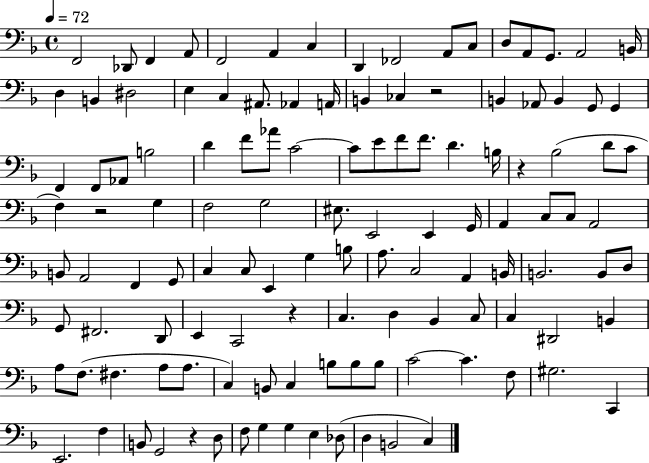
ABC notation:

X:1
T:
M:C
L:1/8
Q:1/4=72
K:F clef=bass
F,,4 _D,, F,,2 A,, | F,,4 A,,2 C,2 | D,,2 _F,,4 A,, C, | D, A,, G,,3/2 A,,4 =B,,/2 |
D,2 =B,,2 ^D,4 | E,2 C,2 ^A,,3/2 _A,,2 =A,,/2 | =B,,2 _C,2 z4 | =B,,2 _A,, =B,,2 G,, G,,2 |
F,,2 F,, _A,, =B,4 | D2 F _A C4- | C E F F3/2 D3 =B,/2 | z2 (B,4 D C |
F,2) z4 G,2 | F,4 G,4 | ^E,3/2 =E,,4 =E,,2 G,,/2 | A,,2 C, C, A,,4 |
=B,, A,,4 F,,2 G,, | C,2 C, E,,2 G,2 =B, | A,3/2 C,4 A,,2 =B,,/2 | =B,,6 =B,, D, |
G,, ^F,,6 D,, | E,,2 C,,4 z2 | C,3 D,2 B,,2 C, | C,2 ^D,,4 =B,,2 |
A, (F,3/2 ^F,3 A, A,3/2 | C,2) =B,, C,2 =B, =B, =B, | C4- C3 F, | ^G,6 C,,2 |
E,,6 F,2 | =B,, G,,4 z2 D, | F, G,2 G,2 E,2 (_D, | D,2 =B,,4 C,2) |]